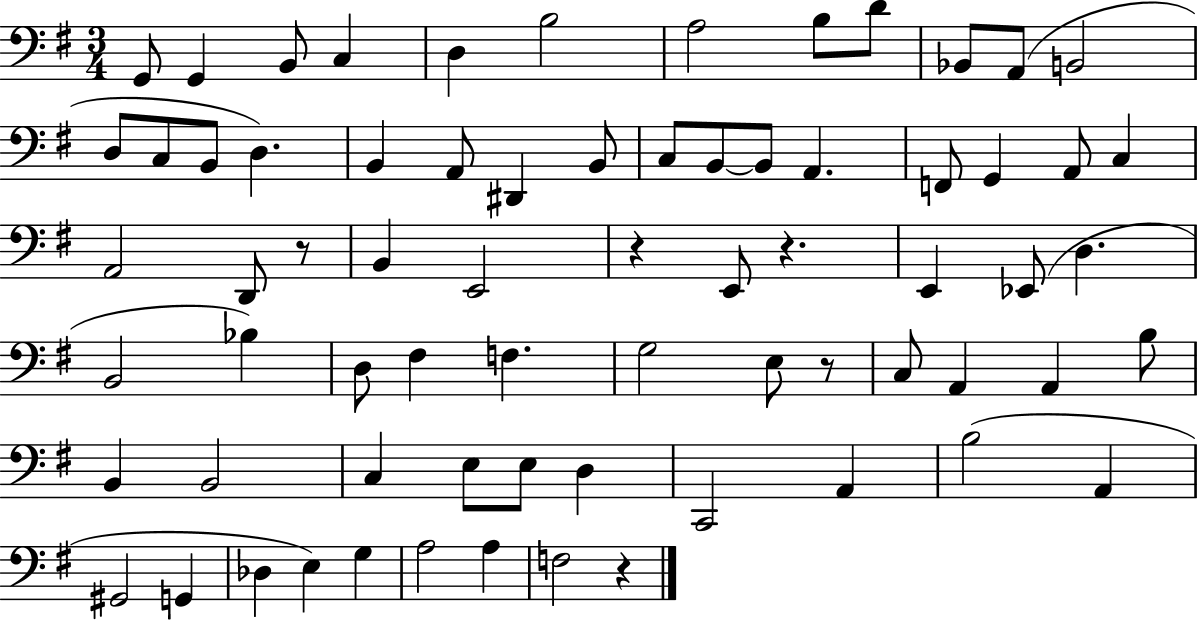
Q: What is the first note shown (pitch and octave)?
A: G2